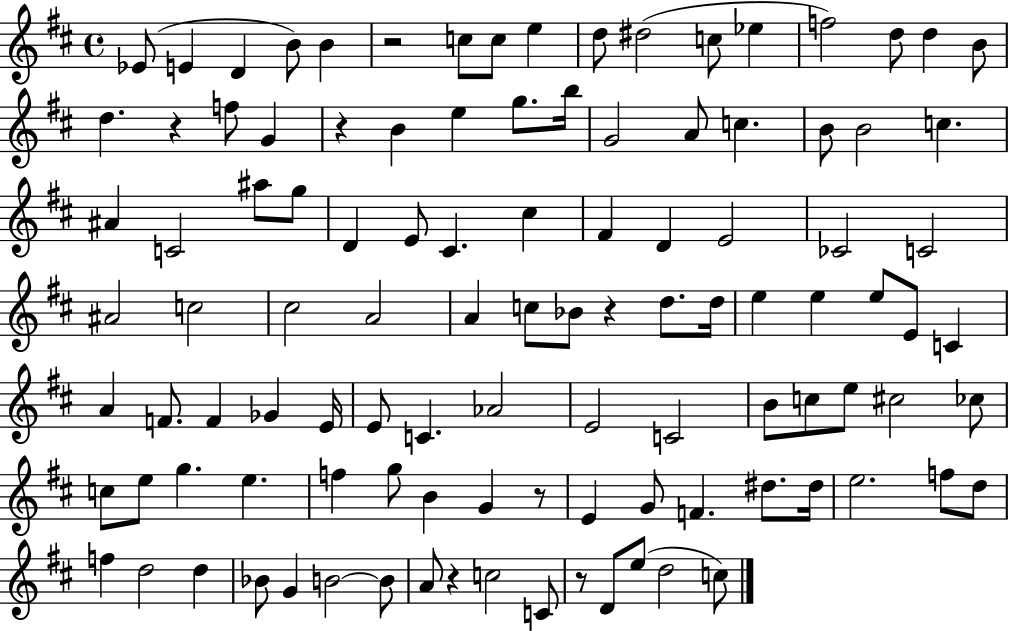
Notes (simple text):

Eb4/e E4/q D4/q B4/e B4/q R/h C5/e C5/e E5/q D5/e D#5/h C5/e Eb5/q F5/h D5/e D5/q B4/e D5/q. R/q F5/e G4/q R/q B4/q E5/q G5/e. B5/s G4/h A4/e C5/q. B4/e B4/h C5/q. A#4/q C4/h A#5/e G5/e D4/q E4/e C#4/q. C#5/q F#4/q D4/q E4/h Cb4/h C4/h A#4/h C5/h C#5/h A4/h A4/q C5/e Bb4/e R/q D5/e. D5/s E5/q E5/q E5/e E4/e C4/q A4/q F4/e. F4/q Gb4/q E4/s E4/e C4/q. Ab4/h E4/h C4/h B4/e C5/e E5/e C#5/h Cb5/e C5/e E5/e G5/q. E5/q. F5/q G5/e B4/q G4/q R/e E4/q G4/e F4/q. D#5/e. D#5/s E5/h. F5/e D5/e F5/q D5/h D5/q Bb4/e G4/q B4/h B4/e A4/e R/q C5/h C4/e R/e D4/e E5/e D5/h C5/e